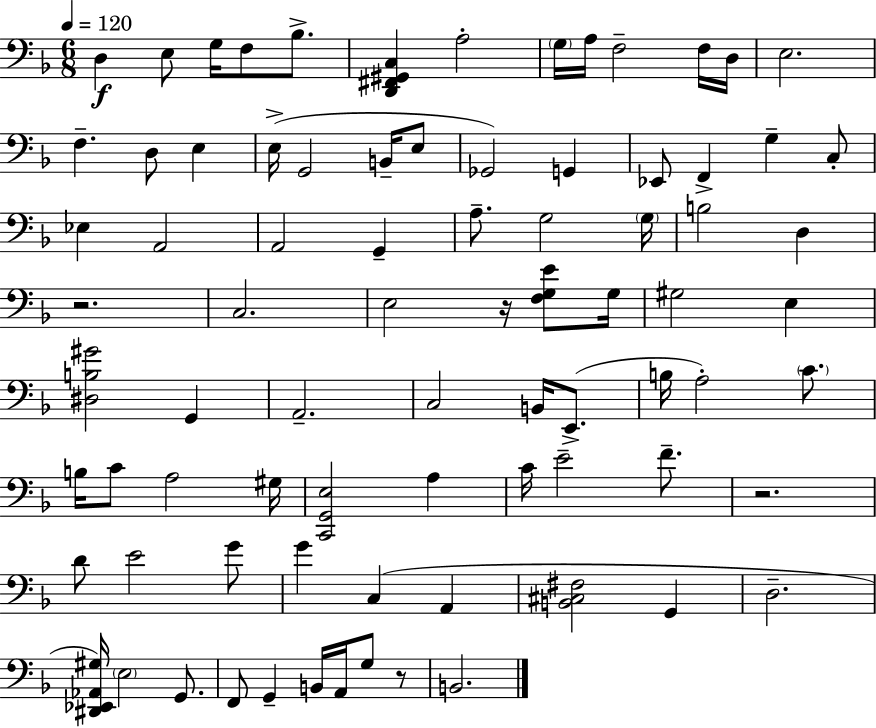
D3/q E3/e G3/s F3/e Bb3/e. [D2,F#2,G#2,C3]/q A3/h G3/s A3/s F3/h F3/s D3/s E3/h. F3/q. D3/e E3/q E3/s G2/h B2/s E3/e Gb2/h G2/q Eb2/e F2/q G3/q C3/e Eb3/q A2/h A2/h G2/q A3/e. G3/h G3/s B3/h D3/q R/h. C3/h. E3/h R/s [F3,G3,E4]/e G3/s G#3/h E3/q [D#3,B3,G#4]/h G2/q A2/h. C3/h B2/s E2/e. B3/s A3/h C4/e. B3/s C4/e A3/h G#3/s [C2,G2,E3]/h A3/q C4/s E4/h F4/e. R/h. D4/e E4/h G4/e G4/q C3/q A2/q [B2,C#3,F#3]/h G2/q D3/h. [D#2,Eb2,Ab2,G#3]/s E3/h G2/e. F2/e G2/q B2/s A2/s G3/e R/e B2/h.